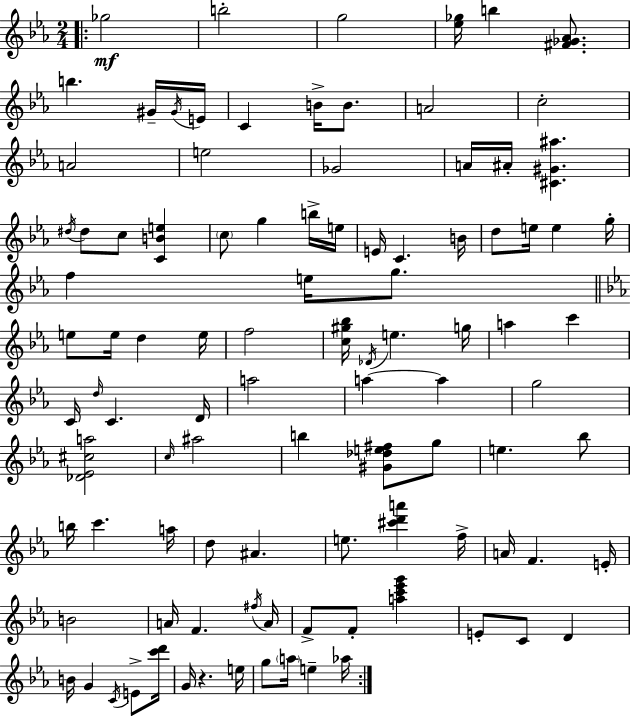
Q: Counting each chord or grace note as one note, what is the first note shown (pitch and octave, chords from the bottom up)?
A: Gb5